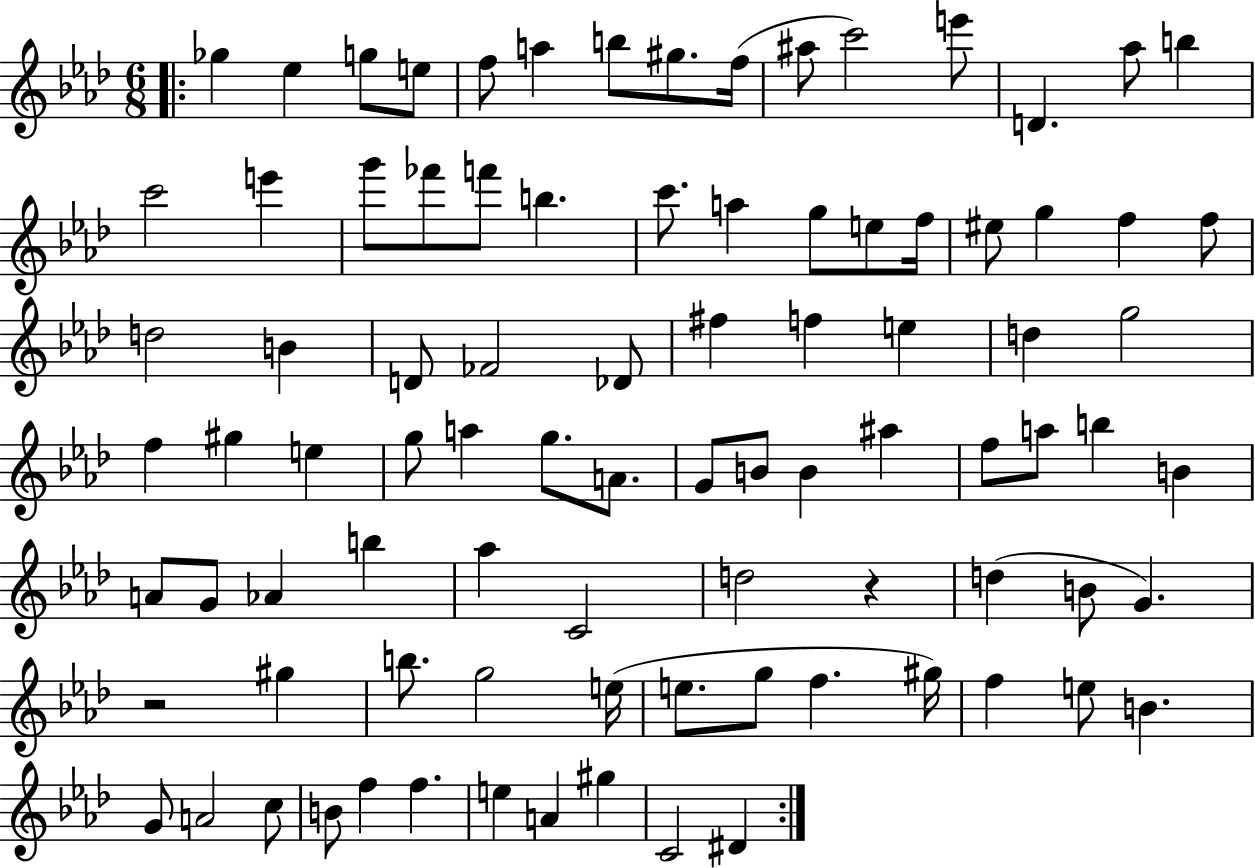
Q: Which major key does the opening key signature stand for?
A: Ab major